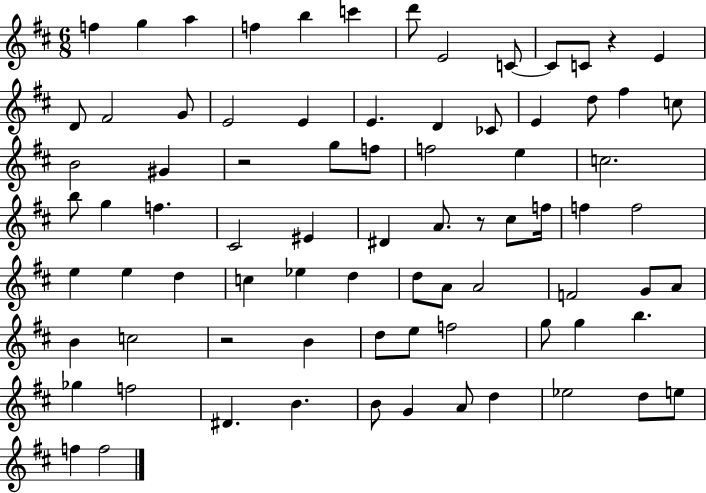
F5/q G5/q A5/q F5/q B5/q C6/q D6/e E4/h C4/e C4/e C4/e R/q E4/q D4/e F#4/h G4/e E4/h E4/q E4/q. D4/q Cb4/e E4/q D5/e F#5/q C5/e B4/h G#4/q R/h G5/e F5/e F5/h E5/q C5/h. B5/e G5/q F5/q. C#4/h E#4/q D#4/q A4/e. R/e C#5/e F5/s F5/q F5/h E5/q E5/q D5/q C5/q Eb5/q D5/q D5/e A4/e A4/h F4/h G4/e A4/e B4/q C5/h R/h B4/q D5/e E5/e F5/h G5/e G5/q B5/q. Gb5/q F5/h D#4/q. B4/q. B4/e G4/q A4/e D5/q Eb5/h D5/e E5/e F5/q F5/h